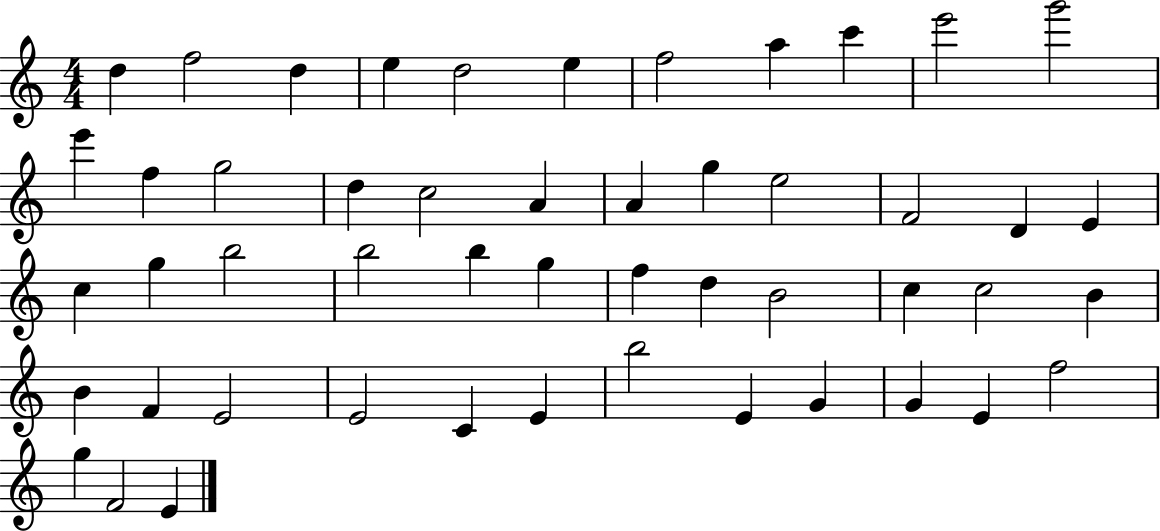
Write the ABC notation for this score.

X:1
T:
M:4/4
L:1/8
K:C
d2 f4 d2 | e2 d4 e2 | f4 a2 c'2 | e'4 g'4 |
e'2 f2 g4 | d2 c4 A2 | A2 g2 e4 | F4 D2 E2 |
c2 g2 b4 | b4 b2 g2 | f2 d2 B4 | c2 c4 B2 |
B2 F2 E4 | E4 C2 E2 | b4 E2 G2 | G2 E2 f4 |
g2 F4 E2 |]